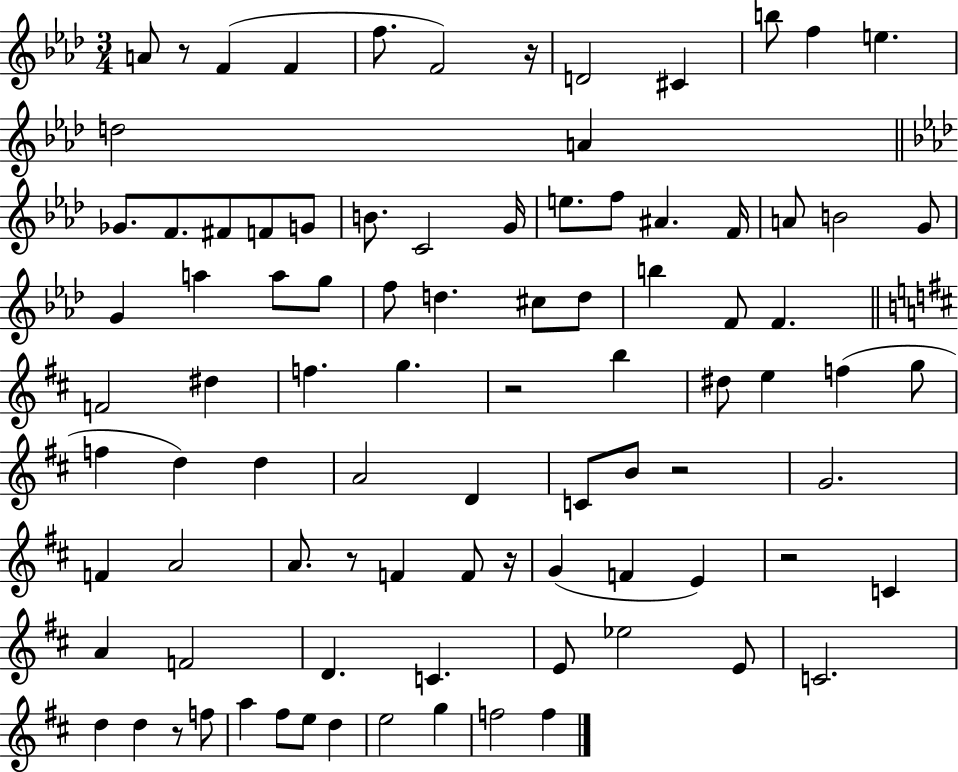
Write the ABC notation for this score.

X:1
T:
M:3/4
L:1/8
K:Ab
=A z (F2 F2 | f3/2 F4) z/2 | =D4 ^C2 | =b f2 =e3 |
=d4 =A2 ||
K:Ab
_G3/2 F3/2 ^F =F =G | =B3/2 C4 G/2 | =e3/2 f ^A3 F/2 | =A =B4 G |
G2 =a2 =a g | f =d3 ^c =d | =b2 F F3 ||
K:D
=F4 ^d2 | =f3 g3 | z4 b2 | ^d e2 (=f2 g |
=f2 d2) d2 | A4 D2 | =C B z4 | G6 |
=F2 A4 | A3/2 z =F2 =F z/2 | (G2 =F2 E2) | z4 =C2 |
A2 =F4 | D3 =C3 | E _e4 =E | =C6 |
d2 d2 z =f | a2 f e d2 | e4 g2 | =f4 =f2 |]